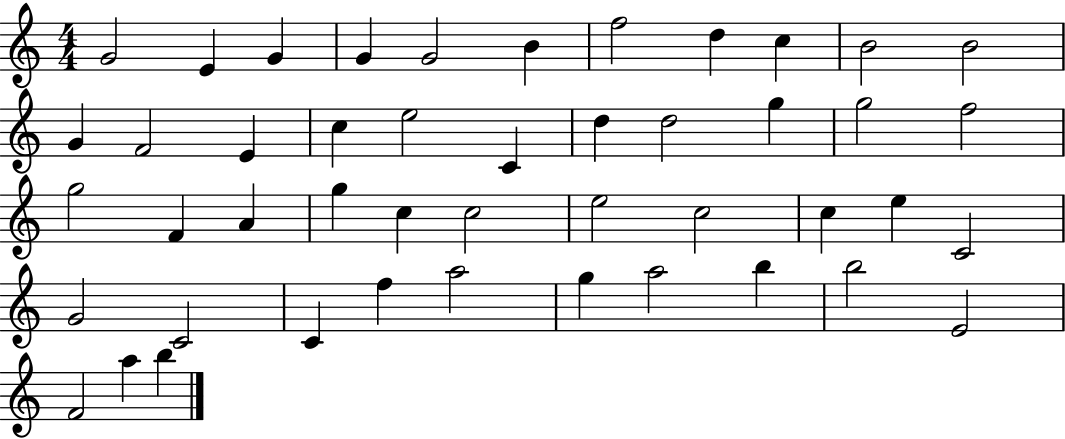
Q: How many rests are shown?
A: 0